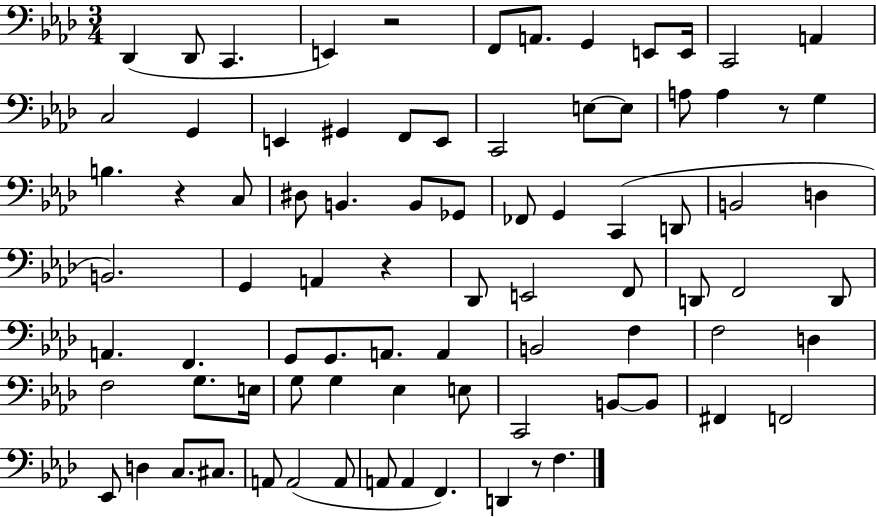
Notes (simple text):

Db2/q Db2/e C2/q. E2/q R/h F2/e A2/e. G2/q E2/e E2/s C2/h A2/q C3/h G2/q E2/q G#2/q F2/e E2/e C2/h E3/e E3/e A3/e A3/q R/e G3/q B3/q. R/q C3/e D#3/e B2/q. B2/e Gb2/e Fb2/e G2/q C2/q D2/e B2/h D3/q B2/h. G2/q A2/q R/q Db2/e E2/h F2/e D2/e F2/h D2/e A2/q. F2/q. G2/e G2/e. A2/e. A2/q B2/h F3/q F3/h D3/q F3/h G3/e. E3/s G3/e G3/q Eb3/q E3/e C2/h B2/e B2/e F#2/q F2/h Eb2/e D3/q C3/e. C#3/e. A2/e A2/h A2/e A2/e A2/q F2/q. D2/q R/e F3/q.